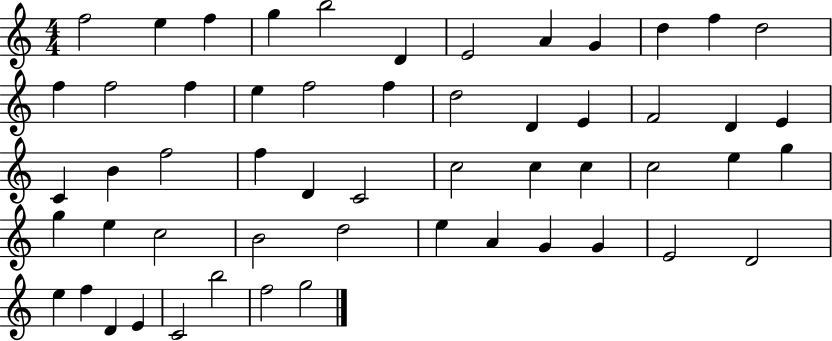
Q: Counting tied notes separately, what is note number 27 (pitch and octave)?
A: F5